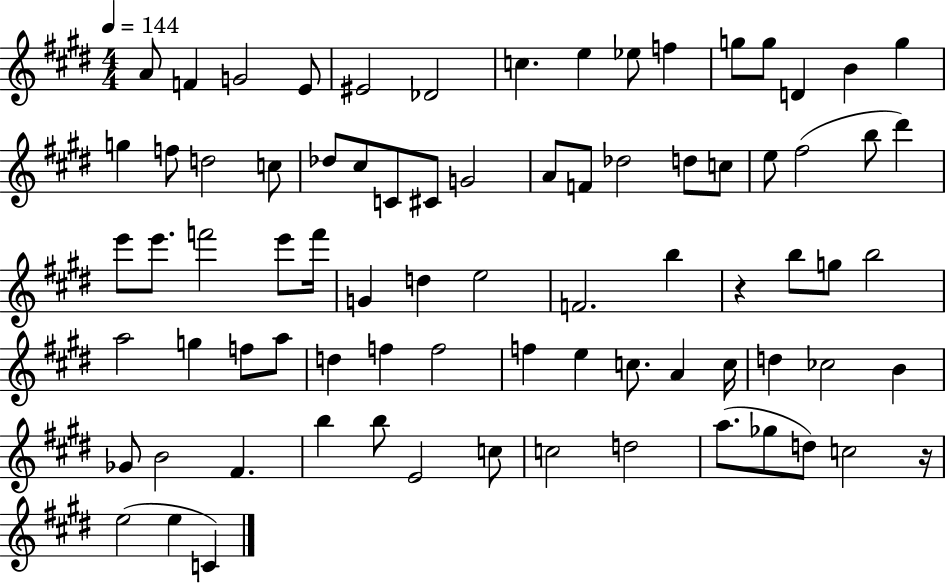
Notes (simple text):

A4/e F4/q G4/h E4/e E#4/h Db4/h C5/q. E5/q Eb5/e F5/q G5/e G5/e D4/q B4/q G5/q G5/q F5/e D5/h C5/e Db5/e C#5/e C4/e C#4/e G4/h A4/e F4/e Db5/h D5/e C5/e E5/e F#5/h B5/e D#6/q E6/e E6/e. F6/h E6/e F6/s G4/q D5/q E5/h F4/h. B5/q R/q B5/e G5/e B5/h A5/h G5/q F5/e A5/e D5/q F5/q F5/h F5/q E5/q C5/e. A4/q C5/s D5/q Cb5/h B4/q Gb4/e B4/h F#4/q. B5/q B5/e E4/h C5/e C5/h D5/h A5/e. Gb5/e D5/e C5/h R/s E5/h E5/q C4/q